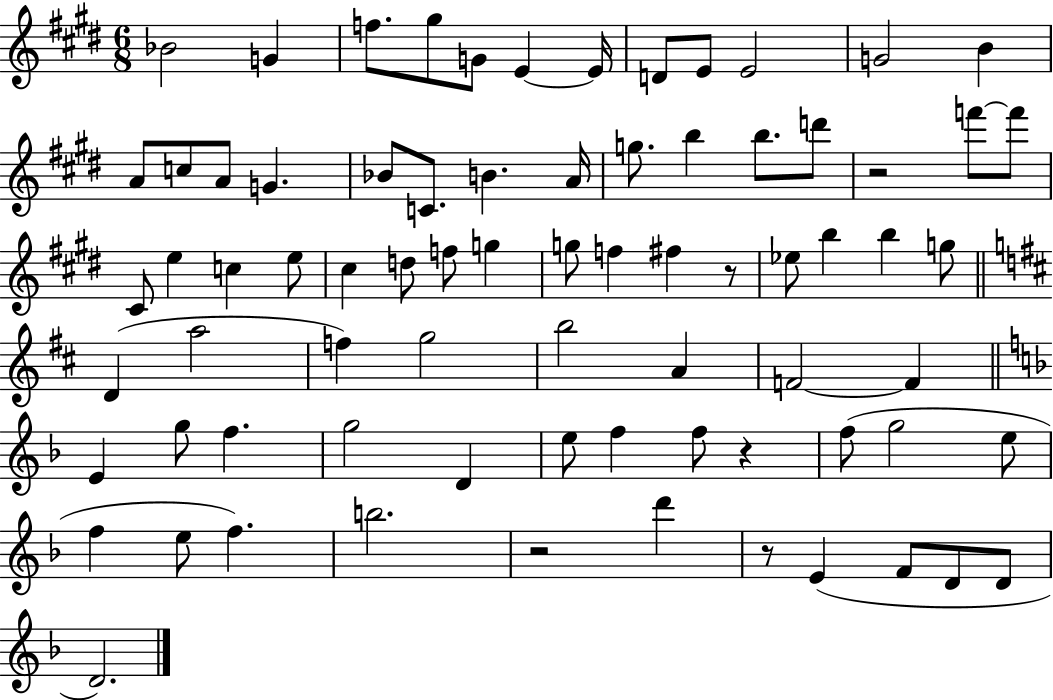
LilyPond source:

{
  \clef treble
  \numericTimeSignature
  \time 6/8
  \key e \major
  bes'2 g'4 | f''8. gis''8 g'8 e'4~ e'16 | d'8 e'8 e'2 | g'2 b'4 | \break a'8 c''8 a'8 g'4. | bes'8 c'8. b'4. a'16 | g''8. b''4 b''8. d'''8 | r2 f'''8~ f'''8 | \break cis'8 e''4 c''4 e''8 | cis''4 d''8 f''8 g''4 | g''8 f''4 fis''4 r8 | ees''8 b''4 b''4 g''8 | \break \bar "||" \break \key b \minor d'4( a''2 | f''4) g''2 | b''2 a'4 | f'2~ f'4 | \break \bar "||" \break \key f \major e'4 g''8 f''4. | g''2 d'4 | e''8 f''4 f''8 r4 | f''8( g''2 e''8 | \break f''4 e''8 f''4.) | b''2. | r2 d'''4 | r8 e'4( f'8 d'8 d'8 | \break d'2.) | \bar "|."
}